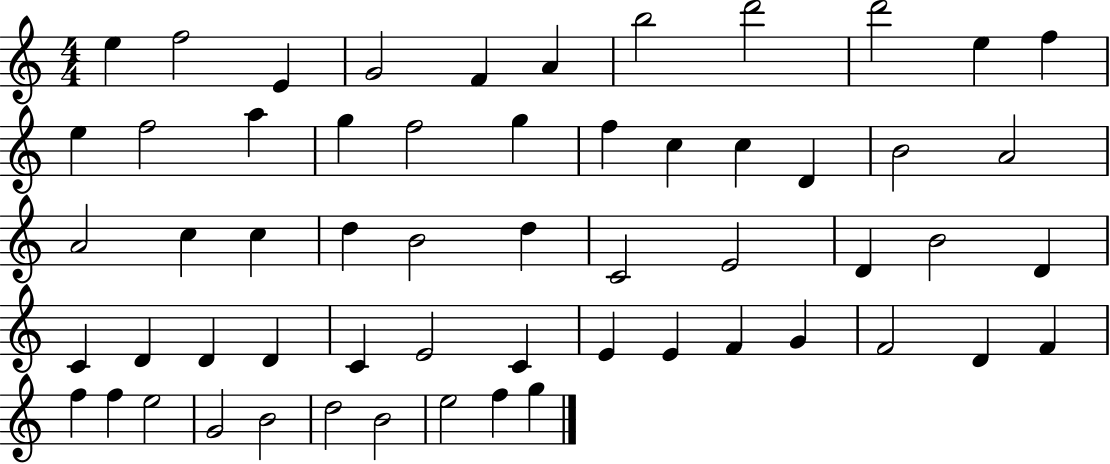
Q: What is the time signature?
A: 4/4